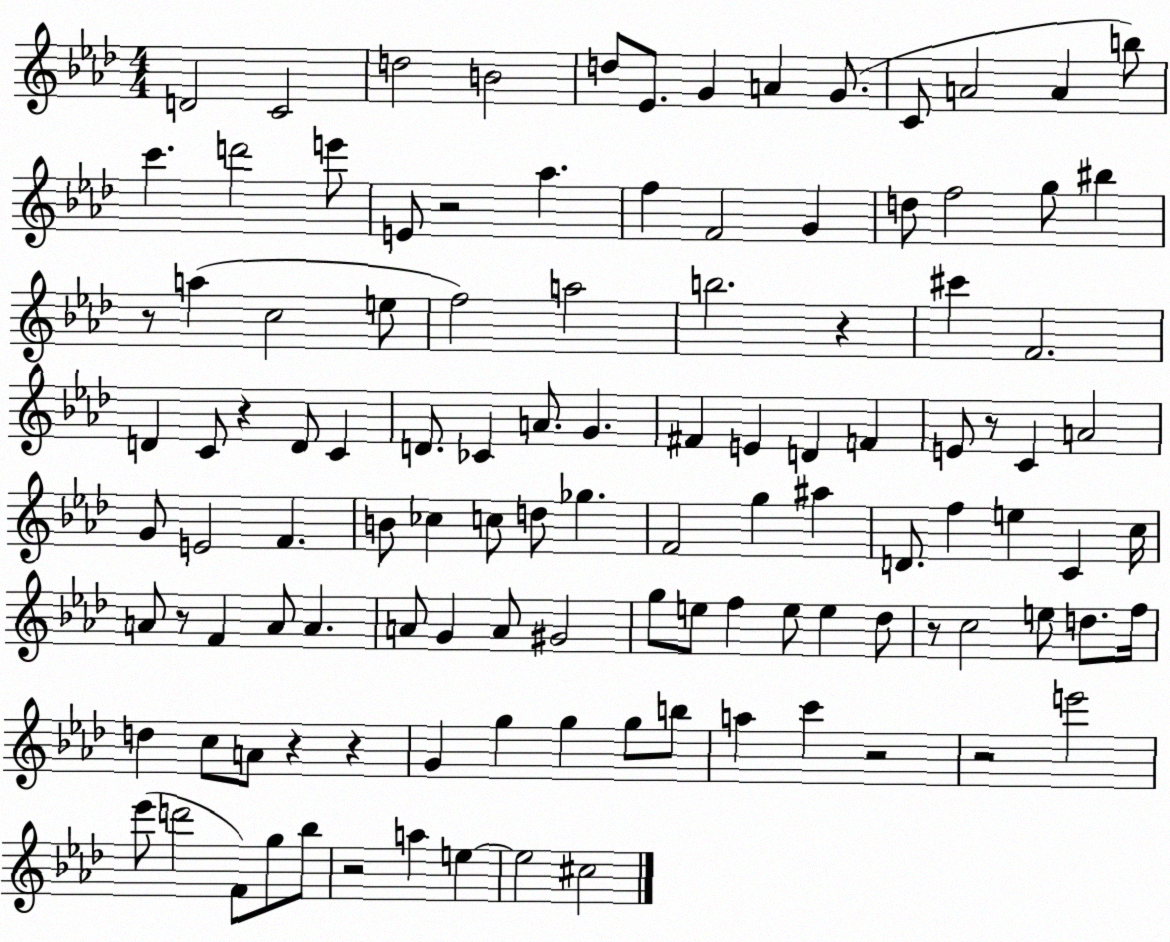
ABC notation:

X:1
T:
M:4/4
L:1/8
K:Ab
=D4 C4 | =d4 =B4 | =d E3/2 G2 =A2 (G3/2 | C =A4 =A2 =b) |
c'3 =d'4 =e' | =E z4 a3 | f2 F4 G2 | =d f4 g ^b2 |
z (=a2 c4 =e | f4) =a4 | =b6 z2 | ^c'2 F6 |
=D2 C z2 =D C2 | =D3/2 _C2 =A3/2 G3 | ^F2 =E2 =D2 =F2 | =E z C2 =A4 |
G =E4 F3 | =B _c2 =c =d _g3 | F4 g2 ^a2 | =D3/2 f2 =e2 C2 c/2 |
=A z F2 =A =A3 | =A G2 =A ^G4 | g =e f2 =e =e2 d | z c4 =e =d3/2 f/2 |
=d2 c =A z2 z2 | G2 g2 g2 g =b | =a2 c'2 z4 | z4 =e'4 |
(e' =d'4 F) g b | z4 =a2 =e2- | =e4 ^c4 |]